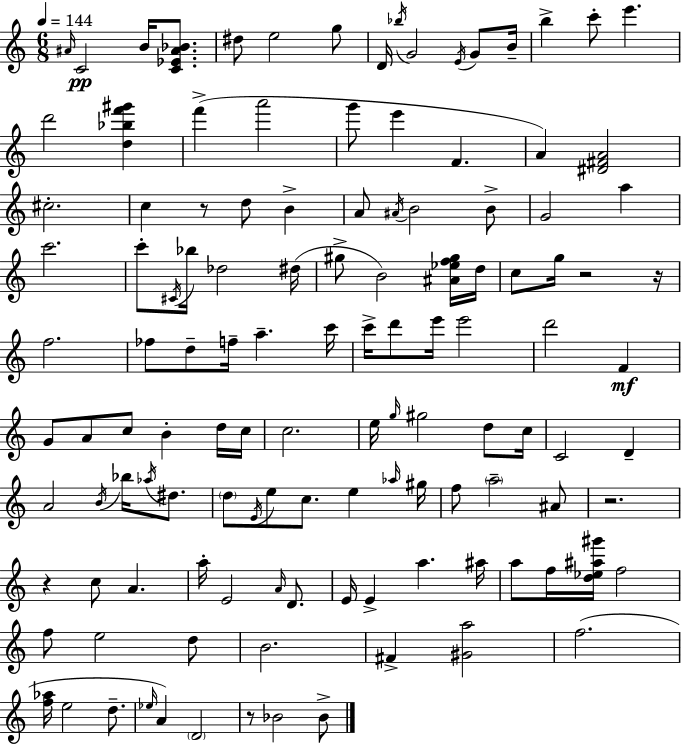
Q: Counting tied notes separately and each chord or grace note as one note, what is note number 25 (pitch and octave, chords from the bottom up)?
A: [D#4,F#4,A4]